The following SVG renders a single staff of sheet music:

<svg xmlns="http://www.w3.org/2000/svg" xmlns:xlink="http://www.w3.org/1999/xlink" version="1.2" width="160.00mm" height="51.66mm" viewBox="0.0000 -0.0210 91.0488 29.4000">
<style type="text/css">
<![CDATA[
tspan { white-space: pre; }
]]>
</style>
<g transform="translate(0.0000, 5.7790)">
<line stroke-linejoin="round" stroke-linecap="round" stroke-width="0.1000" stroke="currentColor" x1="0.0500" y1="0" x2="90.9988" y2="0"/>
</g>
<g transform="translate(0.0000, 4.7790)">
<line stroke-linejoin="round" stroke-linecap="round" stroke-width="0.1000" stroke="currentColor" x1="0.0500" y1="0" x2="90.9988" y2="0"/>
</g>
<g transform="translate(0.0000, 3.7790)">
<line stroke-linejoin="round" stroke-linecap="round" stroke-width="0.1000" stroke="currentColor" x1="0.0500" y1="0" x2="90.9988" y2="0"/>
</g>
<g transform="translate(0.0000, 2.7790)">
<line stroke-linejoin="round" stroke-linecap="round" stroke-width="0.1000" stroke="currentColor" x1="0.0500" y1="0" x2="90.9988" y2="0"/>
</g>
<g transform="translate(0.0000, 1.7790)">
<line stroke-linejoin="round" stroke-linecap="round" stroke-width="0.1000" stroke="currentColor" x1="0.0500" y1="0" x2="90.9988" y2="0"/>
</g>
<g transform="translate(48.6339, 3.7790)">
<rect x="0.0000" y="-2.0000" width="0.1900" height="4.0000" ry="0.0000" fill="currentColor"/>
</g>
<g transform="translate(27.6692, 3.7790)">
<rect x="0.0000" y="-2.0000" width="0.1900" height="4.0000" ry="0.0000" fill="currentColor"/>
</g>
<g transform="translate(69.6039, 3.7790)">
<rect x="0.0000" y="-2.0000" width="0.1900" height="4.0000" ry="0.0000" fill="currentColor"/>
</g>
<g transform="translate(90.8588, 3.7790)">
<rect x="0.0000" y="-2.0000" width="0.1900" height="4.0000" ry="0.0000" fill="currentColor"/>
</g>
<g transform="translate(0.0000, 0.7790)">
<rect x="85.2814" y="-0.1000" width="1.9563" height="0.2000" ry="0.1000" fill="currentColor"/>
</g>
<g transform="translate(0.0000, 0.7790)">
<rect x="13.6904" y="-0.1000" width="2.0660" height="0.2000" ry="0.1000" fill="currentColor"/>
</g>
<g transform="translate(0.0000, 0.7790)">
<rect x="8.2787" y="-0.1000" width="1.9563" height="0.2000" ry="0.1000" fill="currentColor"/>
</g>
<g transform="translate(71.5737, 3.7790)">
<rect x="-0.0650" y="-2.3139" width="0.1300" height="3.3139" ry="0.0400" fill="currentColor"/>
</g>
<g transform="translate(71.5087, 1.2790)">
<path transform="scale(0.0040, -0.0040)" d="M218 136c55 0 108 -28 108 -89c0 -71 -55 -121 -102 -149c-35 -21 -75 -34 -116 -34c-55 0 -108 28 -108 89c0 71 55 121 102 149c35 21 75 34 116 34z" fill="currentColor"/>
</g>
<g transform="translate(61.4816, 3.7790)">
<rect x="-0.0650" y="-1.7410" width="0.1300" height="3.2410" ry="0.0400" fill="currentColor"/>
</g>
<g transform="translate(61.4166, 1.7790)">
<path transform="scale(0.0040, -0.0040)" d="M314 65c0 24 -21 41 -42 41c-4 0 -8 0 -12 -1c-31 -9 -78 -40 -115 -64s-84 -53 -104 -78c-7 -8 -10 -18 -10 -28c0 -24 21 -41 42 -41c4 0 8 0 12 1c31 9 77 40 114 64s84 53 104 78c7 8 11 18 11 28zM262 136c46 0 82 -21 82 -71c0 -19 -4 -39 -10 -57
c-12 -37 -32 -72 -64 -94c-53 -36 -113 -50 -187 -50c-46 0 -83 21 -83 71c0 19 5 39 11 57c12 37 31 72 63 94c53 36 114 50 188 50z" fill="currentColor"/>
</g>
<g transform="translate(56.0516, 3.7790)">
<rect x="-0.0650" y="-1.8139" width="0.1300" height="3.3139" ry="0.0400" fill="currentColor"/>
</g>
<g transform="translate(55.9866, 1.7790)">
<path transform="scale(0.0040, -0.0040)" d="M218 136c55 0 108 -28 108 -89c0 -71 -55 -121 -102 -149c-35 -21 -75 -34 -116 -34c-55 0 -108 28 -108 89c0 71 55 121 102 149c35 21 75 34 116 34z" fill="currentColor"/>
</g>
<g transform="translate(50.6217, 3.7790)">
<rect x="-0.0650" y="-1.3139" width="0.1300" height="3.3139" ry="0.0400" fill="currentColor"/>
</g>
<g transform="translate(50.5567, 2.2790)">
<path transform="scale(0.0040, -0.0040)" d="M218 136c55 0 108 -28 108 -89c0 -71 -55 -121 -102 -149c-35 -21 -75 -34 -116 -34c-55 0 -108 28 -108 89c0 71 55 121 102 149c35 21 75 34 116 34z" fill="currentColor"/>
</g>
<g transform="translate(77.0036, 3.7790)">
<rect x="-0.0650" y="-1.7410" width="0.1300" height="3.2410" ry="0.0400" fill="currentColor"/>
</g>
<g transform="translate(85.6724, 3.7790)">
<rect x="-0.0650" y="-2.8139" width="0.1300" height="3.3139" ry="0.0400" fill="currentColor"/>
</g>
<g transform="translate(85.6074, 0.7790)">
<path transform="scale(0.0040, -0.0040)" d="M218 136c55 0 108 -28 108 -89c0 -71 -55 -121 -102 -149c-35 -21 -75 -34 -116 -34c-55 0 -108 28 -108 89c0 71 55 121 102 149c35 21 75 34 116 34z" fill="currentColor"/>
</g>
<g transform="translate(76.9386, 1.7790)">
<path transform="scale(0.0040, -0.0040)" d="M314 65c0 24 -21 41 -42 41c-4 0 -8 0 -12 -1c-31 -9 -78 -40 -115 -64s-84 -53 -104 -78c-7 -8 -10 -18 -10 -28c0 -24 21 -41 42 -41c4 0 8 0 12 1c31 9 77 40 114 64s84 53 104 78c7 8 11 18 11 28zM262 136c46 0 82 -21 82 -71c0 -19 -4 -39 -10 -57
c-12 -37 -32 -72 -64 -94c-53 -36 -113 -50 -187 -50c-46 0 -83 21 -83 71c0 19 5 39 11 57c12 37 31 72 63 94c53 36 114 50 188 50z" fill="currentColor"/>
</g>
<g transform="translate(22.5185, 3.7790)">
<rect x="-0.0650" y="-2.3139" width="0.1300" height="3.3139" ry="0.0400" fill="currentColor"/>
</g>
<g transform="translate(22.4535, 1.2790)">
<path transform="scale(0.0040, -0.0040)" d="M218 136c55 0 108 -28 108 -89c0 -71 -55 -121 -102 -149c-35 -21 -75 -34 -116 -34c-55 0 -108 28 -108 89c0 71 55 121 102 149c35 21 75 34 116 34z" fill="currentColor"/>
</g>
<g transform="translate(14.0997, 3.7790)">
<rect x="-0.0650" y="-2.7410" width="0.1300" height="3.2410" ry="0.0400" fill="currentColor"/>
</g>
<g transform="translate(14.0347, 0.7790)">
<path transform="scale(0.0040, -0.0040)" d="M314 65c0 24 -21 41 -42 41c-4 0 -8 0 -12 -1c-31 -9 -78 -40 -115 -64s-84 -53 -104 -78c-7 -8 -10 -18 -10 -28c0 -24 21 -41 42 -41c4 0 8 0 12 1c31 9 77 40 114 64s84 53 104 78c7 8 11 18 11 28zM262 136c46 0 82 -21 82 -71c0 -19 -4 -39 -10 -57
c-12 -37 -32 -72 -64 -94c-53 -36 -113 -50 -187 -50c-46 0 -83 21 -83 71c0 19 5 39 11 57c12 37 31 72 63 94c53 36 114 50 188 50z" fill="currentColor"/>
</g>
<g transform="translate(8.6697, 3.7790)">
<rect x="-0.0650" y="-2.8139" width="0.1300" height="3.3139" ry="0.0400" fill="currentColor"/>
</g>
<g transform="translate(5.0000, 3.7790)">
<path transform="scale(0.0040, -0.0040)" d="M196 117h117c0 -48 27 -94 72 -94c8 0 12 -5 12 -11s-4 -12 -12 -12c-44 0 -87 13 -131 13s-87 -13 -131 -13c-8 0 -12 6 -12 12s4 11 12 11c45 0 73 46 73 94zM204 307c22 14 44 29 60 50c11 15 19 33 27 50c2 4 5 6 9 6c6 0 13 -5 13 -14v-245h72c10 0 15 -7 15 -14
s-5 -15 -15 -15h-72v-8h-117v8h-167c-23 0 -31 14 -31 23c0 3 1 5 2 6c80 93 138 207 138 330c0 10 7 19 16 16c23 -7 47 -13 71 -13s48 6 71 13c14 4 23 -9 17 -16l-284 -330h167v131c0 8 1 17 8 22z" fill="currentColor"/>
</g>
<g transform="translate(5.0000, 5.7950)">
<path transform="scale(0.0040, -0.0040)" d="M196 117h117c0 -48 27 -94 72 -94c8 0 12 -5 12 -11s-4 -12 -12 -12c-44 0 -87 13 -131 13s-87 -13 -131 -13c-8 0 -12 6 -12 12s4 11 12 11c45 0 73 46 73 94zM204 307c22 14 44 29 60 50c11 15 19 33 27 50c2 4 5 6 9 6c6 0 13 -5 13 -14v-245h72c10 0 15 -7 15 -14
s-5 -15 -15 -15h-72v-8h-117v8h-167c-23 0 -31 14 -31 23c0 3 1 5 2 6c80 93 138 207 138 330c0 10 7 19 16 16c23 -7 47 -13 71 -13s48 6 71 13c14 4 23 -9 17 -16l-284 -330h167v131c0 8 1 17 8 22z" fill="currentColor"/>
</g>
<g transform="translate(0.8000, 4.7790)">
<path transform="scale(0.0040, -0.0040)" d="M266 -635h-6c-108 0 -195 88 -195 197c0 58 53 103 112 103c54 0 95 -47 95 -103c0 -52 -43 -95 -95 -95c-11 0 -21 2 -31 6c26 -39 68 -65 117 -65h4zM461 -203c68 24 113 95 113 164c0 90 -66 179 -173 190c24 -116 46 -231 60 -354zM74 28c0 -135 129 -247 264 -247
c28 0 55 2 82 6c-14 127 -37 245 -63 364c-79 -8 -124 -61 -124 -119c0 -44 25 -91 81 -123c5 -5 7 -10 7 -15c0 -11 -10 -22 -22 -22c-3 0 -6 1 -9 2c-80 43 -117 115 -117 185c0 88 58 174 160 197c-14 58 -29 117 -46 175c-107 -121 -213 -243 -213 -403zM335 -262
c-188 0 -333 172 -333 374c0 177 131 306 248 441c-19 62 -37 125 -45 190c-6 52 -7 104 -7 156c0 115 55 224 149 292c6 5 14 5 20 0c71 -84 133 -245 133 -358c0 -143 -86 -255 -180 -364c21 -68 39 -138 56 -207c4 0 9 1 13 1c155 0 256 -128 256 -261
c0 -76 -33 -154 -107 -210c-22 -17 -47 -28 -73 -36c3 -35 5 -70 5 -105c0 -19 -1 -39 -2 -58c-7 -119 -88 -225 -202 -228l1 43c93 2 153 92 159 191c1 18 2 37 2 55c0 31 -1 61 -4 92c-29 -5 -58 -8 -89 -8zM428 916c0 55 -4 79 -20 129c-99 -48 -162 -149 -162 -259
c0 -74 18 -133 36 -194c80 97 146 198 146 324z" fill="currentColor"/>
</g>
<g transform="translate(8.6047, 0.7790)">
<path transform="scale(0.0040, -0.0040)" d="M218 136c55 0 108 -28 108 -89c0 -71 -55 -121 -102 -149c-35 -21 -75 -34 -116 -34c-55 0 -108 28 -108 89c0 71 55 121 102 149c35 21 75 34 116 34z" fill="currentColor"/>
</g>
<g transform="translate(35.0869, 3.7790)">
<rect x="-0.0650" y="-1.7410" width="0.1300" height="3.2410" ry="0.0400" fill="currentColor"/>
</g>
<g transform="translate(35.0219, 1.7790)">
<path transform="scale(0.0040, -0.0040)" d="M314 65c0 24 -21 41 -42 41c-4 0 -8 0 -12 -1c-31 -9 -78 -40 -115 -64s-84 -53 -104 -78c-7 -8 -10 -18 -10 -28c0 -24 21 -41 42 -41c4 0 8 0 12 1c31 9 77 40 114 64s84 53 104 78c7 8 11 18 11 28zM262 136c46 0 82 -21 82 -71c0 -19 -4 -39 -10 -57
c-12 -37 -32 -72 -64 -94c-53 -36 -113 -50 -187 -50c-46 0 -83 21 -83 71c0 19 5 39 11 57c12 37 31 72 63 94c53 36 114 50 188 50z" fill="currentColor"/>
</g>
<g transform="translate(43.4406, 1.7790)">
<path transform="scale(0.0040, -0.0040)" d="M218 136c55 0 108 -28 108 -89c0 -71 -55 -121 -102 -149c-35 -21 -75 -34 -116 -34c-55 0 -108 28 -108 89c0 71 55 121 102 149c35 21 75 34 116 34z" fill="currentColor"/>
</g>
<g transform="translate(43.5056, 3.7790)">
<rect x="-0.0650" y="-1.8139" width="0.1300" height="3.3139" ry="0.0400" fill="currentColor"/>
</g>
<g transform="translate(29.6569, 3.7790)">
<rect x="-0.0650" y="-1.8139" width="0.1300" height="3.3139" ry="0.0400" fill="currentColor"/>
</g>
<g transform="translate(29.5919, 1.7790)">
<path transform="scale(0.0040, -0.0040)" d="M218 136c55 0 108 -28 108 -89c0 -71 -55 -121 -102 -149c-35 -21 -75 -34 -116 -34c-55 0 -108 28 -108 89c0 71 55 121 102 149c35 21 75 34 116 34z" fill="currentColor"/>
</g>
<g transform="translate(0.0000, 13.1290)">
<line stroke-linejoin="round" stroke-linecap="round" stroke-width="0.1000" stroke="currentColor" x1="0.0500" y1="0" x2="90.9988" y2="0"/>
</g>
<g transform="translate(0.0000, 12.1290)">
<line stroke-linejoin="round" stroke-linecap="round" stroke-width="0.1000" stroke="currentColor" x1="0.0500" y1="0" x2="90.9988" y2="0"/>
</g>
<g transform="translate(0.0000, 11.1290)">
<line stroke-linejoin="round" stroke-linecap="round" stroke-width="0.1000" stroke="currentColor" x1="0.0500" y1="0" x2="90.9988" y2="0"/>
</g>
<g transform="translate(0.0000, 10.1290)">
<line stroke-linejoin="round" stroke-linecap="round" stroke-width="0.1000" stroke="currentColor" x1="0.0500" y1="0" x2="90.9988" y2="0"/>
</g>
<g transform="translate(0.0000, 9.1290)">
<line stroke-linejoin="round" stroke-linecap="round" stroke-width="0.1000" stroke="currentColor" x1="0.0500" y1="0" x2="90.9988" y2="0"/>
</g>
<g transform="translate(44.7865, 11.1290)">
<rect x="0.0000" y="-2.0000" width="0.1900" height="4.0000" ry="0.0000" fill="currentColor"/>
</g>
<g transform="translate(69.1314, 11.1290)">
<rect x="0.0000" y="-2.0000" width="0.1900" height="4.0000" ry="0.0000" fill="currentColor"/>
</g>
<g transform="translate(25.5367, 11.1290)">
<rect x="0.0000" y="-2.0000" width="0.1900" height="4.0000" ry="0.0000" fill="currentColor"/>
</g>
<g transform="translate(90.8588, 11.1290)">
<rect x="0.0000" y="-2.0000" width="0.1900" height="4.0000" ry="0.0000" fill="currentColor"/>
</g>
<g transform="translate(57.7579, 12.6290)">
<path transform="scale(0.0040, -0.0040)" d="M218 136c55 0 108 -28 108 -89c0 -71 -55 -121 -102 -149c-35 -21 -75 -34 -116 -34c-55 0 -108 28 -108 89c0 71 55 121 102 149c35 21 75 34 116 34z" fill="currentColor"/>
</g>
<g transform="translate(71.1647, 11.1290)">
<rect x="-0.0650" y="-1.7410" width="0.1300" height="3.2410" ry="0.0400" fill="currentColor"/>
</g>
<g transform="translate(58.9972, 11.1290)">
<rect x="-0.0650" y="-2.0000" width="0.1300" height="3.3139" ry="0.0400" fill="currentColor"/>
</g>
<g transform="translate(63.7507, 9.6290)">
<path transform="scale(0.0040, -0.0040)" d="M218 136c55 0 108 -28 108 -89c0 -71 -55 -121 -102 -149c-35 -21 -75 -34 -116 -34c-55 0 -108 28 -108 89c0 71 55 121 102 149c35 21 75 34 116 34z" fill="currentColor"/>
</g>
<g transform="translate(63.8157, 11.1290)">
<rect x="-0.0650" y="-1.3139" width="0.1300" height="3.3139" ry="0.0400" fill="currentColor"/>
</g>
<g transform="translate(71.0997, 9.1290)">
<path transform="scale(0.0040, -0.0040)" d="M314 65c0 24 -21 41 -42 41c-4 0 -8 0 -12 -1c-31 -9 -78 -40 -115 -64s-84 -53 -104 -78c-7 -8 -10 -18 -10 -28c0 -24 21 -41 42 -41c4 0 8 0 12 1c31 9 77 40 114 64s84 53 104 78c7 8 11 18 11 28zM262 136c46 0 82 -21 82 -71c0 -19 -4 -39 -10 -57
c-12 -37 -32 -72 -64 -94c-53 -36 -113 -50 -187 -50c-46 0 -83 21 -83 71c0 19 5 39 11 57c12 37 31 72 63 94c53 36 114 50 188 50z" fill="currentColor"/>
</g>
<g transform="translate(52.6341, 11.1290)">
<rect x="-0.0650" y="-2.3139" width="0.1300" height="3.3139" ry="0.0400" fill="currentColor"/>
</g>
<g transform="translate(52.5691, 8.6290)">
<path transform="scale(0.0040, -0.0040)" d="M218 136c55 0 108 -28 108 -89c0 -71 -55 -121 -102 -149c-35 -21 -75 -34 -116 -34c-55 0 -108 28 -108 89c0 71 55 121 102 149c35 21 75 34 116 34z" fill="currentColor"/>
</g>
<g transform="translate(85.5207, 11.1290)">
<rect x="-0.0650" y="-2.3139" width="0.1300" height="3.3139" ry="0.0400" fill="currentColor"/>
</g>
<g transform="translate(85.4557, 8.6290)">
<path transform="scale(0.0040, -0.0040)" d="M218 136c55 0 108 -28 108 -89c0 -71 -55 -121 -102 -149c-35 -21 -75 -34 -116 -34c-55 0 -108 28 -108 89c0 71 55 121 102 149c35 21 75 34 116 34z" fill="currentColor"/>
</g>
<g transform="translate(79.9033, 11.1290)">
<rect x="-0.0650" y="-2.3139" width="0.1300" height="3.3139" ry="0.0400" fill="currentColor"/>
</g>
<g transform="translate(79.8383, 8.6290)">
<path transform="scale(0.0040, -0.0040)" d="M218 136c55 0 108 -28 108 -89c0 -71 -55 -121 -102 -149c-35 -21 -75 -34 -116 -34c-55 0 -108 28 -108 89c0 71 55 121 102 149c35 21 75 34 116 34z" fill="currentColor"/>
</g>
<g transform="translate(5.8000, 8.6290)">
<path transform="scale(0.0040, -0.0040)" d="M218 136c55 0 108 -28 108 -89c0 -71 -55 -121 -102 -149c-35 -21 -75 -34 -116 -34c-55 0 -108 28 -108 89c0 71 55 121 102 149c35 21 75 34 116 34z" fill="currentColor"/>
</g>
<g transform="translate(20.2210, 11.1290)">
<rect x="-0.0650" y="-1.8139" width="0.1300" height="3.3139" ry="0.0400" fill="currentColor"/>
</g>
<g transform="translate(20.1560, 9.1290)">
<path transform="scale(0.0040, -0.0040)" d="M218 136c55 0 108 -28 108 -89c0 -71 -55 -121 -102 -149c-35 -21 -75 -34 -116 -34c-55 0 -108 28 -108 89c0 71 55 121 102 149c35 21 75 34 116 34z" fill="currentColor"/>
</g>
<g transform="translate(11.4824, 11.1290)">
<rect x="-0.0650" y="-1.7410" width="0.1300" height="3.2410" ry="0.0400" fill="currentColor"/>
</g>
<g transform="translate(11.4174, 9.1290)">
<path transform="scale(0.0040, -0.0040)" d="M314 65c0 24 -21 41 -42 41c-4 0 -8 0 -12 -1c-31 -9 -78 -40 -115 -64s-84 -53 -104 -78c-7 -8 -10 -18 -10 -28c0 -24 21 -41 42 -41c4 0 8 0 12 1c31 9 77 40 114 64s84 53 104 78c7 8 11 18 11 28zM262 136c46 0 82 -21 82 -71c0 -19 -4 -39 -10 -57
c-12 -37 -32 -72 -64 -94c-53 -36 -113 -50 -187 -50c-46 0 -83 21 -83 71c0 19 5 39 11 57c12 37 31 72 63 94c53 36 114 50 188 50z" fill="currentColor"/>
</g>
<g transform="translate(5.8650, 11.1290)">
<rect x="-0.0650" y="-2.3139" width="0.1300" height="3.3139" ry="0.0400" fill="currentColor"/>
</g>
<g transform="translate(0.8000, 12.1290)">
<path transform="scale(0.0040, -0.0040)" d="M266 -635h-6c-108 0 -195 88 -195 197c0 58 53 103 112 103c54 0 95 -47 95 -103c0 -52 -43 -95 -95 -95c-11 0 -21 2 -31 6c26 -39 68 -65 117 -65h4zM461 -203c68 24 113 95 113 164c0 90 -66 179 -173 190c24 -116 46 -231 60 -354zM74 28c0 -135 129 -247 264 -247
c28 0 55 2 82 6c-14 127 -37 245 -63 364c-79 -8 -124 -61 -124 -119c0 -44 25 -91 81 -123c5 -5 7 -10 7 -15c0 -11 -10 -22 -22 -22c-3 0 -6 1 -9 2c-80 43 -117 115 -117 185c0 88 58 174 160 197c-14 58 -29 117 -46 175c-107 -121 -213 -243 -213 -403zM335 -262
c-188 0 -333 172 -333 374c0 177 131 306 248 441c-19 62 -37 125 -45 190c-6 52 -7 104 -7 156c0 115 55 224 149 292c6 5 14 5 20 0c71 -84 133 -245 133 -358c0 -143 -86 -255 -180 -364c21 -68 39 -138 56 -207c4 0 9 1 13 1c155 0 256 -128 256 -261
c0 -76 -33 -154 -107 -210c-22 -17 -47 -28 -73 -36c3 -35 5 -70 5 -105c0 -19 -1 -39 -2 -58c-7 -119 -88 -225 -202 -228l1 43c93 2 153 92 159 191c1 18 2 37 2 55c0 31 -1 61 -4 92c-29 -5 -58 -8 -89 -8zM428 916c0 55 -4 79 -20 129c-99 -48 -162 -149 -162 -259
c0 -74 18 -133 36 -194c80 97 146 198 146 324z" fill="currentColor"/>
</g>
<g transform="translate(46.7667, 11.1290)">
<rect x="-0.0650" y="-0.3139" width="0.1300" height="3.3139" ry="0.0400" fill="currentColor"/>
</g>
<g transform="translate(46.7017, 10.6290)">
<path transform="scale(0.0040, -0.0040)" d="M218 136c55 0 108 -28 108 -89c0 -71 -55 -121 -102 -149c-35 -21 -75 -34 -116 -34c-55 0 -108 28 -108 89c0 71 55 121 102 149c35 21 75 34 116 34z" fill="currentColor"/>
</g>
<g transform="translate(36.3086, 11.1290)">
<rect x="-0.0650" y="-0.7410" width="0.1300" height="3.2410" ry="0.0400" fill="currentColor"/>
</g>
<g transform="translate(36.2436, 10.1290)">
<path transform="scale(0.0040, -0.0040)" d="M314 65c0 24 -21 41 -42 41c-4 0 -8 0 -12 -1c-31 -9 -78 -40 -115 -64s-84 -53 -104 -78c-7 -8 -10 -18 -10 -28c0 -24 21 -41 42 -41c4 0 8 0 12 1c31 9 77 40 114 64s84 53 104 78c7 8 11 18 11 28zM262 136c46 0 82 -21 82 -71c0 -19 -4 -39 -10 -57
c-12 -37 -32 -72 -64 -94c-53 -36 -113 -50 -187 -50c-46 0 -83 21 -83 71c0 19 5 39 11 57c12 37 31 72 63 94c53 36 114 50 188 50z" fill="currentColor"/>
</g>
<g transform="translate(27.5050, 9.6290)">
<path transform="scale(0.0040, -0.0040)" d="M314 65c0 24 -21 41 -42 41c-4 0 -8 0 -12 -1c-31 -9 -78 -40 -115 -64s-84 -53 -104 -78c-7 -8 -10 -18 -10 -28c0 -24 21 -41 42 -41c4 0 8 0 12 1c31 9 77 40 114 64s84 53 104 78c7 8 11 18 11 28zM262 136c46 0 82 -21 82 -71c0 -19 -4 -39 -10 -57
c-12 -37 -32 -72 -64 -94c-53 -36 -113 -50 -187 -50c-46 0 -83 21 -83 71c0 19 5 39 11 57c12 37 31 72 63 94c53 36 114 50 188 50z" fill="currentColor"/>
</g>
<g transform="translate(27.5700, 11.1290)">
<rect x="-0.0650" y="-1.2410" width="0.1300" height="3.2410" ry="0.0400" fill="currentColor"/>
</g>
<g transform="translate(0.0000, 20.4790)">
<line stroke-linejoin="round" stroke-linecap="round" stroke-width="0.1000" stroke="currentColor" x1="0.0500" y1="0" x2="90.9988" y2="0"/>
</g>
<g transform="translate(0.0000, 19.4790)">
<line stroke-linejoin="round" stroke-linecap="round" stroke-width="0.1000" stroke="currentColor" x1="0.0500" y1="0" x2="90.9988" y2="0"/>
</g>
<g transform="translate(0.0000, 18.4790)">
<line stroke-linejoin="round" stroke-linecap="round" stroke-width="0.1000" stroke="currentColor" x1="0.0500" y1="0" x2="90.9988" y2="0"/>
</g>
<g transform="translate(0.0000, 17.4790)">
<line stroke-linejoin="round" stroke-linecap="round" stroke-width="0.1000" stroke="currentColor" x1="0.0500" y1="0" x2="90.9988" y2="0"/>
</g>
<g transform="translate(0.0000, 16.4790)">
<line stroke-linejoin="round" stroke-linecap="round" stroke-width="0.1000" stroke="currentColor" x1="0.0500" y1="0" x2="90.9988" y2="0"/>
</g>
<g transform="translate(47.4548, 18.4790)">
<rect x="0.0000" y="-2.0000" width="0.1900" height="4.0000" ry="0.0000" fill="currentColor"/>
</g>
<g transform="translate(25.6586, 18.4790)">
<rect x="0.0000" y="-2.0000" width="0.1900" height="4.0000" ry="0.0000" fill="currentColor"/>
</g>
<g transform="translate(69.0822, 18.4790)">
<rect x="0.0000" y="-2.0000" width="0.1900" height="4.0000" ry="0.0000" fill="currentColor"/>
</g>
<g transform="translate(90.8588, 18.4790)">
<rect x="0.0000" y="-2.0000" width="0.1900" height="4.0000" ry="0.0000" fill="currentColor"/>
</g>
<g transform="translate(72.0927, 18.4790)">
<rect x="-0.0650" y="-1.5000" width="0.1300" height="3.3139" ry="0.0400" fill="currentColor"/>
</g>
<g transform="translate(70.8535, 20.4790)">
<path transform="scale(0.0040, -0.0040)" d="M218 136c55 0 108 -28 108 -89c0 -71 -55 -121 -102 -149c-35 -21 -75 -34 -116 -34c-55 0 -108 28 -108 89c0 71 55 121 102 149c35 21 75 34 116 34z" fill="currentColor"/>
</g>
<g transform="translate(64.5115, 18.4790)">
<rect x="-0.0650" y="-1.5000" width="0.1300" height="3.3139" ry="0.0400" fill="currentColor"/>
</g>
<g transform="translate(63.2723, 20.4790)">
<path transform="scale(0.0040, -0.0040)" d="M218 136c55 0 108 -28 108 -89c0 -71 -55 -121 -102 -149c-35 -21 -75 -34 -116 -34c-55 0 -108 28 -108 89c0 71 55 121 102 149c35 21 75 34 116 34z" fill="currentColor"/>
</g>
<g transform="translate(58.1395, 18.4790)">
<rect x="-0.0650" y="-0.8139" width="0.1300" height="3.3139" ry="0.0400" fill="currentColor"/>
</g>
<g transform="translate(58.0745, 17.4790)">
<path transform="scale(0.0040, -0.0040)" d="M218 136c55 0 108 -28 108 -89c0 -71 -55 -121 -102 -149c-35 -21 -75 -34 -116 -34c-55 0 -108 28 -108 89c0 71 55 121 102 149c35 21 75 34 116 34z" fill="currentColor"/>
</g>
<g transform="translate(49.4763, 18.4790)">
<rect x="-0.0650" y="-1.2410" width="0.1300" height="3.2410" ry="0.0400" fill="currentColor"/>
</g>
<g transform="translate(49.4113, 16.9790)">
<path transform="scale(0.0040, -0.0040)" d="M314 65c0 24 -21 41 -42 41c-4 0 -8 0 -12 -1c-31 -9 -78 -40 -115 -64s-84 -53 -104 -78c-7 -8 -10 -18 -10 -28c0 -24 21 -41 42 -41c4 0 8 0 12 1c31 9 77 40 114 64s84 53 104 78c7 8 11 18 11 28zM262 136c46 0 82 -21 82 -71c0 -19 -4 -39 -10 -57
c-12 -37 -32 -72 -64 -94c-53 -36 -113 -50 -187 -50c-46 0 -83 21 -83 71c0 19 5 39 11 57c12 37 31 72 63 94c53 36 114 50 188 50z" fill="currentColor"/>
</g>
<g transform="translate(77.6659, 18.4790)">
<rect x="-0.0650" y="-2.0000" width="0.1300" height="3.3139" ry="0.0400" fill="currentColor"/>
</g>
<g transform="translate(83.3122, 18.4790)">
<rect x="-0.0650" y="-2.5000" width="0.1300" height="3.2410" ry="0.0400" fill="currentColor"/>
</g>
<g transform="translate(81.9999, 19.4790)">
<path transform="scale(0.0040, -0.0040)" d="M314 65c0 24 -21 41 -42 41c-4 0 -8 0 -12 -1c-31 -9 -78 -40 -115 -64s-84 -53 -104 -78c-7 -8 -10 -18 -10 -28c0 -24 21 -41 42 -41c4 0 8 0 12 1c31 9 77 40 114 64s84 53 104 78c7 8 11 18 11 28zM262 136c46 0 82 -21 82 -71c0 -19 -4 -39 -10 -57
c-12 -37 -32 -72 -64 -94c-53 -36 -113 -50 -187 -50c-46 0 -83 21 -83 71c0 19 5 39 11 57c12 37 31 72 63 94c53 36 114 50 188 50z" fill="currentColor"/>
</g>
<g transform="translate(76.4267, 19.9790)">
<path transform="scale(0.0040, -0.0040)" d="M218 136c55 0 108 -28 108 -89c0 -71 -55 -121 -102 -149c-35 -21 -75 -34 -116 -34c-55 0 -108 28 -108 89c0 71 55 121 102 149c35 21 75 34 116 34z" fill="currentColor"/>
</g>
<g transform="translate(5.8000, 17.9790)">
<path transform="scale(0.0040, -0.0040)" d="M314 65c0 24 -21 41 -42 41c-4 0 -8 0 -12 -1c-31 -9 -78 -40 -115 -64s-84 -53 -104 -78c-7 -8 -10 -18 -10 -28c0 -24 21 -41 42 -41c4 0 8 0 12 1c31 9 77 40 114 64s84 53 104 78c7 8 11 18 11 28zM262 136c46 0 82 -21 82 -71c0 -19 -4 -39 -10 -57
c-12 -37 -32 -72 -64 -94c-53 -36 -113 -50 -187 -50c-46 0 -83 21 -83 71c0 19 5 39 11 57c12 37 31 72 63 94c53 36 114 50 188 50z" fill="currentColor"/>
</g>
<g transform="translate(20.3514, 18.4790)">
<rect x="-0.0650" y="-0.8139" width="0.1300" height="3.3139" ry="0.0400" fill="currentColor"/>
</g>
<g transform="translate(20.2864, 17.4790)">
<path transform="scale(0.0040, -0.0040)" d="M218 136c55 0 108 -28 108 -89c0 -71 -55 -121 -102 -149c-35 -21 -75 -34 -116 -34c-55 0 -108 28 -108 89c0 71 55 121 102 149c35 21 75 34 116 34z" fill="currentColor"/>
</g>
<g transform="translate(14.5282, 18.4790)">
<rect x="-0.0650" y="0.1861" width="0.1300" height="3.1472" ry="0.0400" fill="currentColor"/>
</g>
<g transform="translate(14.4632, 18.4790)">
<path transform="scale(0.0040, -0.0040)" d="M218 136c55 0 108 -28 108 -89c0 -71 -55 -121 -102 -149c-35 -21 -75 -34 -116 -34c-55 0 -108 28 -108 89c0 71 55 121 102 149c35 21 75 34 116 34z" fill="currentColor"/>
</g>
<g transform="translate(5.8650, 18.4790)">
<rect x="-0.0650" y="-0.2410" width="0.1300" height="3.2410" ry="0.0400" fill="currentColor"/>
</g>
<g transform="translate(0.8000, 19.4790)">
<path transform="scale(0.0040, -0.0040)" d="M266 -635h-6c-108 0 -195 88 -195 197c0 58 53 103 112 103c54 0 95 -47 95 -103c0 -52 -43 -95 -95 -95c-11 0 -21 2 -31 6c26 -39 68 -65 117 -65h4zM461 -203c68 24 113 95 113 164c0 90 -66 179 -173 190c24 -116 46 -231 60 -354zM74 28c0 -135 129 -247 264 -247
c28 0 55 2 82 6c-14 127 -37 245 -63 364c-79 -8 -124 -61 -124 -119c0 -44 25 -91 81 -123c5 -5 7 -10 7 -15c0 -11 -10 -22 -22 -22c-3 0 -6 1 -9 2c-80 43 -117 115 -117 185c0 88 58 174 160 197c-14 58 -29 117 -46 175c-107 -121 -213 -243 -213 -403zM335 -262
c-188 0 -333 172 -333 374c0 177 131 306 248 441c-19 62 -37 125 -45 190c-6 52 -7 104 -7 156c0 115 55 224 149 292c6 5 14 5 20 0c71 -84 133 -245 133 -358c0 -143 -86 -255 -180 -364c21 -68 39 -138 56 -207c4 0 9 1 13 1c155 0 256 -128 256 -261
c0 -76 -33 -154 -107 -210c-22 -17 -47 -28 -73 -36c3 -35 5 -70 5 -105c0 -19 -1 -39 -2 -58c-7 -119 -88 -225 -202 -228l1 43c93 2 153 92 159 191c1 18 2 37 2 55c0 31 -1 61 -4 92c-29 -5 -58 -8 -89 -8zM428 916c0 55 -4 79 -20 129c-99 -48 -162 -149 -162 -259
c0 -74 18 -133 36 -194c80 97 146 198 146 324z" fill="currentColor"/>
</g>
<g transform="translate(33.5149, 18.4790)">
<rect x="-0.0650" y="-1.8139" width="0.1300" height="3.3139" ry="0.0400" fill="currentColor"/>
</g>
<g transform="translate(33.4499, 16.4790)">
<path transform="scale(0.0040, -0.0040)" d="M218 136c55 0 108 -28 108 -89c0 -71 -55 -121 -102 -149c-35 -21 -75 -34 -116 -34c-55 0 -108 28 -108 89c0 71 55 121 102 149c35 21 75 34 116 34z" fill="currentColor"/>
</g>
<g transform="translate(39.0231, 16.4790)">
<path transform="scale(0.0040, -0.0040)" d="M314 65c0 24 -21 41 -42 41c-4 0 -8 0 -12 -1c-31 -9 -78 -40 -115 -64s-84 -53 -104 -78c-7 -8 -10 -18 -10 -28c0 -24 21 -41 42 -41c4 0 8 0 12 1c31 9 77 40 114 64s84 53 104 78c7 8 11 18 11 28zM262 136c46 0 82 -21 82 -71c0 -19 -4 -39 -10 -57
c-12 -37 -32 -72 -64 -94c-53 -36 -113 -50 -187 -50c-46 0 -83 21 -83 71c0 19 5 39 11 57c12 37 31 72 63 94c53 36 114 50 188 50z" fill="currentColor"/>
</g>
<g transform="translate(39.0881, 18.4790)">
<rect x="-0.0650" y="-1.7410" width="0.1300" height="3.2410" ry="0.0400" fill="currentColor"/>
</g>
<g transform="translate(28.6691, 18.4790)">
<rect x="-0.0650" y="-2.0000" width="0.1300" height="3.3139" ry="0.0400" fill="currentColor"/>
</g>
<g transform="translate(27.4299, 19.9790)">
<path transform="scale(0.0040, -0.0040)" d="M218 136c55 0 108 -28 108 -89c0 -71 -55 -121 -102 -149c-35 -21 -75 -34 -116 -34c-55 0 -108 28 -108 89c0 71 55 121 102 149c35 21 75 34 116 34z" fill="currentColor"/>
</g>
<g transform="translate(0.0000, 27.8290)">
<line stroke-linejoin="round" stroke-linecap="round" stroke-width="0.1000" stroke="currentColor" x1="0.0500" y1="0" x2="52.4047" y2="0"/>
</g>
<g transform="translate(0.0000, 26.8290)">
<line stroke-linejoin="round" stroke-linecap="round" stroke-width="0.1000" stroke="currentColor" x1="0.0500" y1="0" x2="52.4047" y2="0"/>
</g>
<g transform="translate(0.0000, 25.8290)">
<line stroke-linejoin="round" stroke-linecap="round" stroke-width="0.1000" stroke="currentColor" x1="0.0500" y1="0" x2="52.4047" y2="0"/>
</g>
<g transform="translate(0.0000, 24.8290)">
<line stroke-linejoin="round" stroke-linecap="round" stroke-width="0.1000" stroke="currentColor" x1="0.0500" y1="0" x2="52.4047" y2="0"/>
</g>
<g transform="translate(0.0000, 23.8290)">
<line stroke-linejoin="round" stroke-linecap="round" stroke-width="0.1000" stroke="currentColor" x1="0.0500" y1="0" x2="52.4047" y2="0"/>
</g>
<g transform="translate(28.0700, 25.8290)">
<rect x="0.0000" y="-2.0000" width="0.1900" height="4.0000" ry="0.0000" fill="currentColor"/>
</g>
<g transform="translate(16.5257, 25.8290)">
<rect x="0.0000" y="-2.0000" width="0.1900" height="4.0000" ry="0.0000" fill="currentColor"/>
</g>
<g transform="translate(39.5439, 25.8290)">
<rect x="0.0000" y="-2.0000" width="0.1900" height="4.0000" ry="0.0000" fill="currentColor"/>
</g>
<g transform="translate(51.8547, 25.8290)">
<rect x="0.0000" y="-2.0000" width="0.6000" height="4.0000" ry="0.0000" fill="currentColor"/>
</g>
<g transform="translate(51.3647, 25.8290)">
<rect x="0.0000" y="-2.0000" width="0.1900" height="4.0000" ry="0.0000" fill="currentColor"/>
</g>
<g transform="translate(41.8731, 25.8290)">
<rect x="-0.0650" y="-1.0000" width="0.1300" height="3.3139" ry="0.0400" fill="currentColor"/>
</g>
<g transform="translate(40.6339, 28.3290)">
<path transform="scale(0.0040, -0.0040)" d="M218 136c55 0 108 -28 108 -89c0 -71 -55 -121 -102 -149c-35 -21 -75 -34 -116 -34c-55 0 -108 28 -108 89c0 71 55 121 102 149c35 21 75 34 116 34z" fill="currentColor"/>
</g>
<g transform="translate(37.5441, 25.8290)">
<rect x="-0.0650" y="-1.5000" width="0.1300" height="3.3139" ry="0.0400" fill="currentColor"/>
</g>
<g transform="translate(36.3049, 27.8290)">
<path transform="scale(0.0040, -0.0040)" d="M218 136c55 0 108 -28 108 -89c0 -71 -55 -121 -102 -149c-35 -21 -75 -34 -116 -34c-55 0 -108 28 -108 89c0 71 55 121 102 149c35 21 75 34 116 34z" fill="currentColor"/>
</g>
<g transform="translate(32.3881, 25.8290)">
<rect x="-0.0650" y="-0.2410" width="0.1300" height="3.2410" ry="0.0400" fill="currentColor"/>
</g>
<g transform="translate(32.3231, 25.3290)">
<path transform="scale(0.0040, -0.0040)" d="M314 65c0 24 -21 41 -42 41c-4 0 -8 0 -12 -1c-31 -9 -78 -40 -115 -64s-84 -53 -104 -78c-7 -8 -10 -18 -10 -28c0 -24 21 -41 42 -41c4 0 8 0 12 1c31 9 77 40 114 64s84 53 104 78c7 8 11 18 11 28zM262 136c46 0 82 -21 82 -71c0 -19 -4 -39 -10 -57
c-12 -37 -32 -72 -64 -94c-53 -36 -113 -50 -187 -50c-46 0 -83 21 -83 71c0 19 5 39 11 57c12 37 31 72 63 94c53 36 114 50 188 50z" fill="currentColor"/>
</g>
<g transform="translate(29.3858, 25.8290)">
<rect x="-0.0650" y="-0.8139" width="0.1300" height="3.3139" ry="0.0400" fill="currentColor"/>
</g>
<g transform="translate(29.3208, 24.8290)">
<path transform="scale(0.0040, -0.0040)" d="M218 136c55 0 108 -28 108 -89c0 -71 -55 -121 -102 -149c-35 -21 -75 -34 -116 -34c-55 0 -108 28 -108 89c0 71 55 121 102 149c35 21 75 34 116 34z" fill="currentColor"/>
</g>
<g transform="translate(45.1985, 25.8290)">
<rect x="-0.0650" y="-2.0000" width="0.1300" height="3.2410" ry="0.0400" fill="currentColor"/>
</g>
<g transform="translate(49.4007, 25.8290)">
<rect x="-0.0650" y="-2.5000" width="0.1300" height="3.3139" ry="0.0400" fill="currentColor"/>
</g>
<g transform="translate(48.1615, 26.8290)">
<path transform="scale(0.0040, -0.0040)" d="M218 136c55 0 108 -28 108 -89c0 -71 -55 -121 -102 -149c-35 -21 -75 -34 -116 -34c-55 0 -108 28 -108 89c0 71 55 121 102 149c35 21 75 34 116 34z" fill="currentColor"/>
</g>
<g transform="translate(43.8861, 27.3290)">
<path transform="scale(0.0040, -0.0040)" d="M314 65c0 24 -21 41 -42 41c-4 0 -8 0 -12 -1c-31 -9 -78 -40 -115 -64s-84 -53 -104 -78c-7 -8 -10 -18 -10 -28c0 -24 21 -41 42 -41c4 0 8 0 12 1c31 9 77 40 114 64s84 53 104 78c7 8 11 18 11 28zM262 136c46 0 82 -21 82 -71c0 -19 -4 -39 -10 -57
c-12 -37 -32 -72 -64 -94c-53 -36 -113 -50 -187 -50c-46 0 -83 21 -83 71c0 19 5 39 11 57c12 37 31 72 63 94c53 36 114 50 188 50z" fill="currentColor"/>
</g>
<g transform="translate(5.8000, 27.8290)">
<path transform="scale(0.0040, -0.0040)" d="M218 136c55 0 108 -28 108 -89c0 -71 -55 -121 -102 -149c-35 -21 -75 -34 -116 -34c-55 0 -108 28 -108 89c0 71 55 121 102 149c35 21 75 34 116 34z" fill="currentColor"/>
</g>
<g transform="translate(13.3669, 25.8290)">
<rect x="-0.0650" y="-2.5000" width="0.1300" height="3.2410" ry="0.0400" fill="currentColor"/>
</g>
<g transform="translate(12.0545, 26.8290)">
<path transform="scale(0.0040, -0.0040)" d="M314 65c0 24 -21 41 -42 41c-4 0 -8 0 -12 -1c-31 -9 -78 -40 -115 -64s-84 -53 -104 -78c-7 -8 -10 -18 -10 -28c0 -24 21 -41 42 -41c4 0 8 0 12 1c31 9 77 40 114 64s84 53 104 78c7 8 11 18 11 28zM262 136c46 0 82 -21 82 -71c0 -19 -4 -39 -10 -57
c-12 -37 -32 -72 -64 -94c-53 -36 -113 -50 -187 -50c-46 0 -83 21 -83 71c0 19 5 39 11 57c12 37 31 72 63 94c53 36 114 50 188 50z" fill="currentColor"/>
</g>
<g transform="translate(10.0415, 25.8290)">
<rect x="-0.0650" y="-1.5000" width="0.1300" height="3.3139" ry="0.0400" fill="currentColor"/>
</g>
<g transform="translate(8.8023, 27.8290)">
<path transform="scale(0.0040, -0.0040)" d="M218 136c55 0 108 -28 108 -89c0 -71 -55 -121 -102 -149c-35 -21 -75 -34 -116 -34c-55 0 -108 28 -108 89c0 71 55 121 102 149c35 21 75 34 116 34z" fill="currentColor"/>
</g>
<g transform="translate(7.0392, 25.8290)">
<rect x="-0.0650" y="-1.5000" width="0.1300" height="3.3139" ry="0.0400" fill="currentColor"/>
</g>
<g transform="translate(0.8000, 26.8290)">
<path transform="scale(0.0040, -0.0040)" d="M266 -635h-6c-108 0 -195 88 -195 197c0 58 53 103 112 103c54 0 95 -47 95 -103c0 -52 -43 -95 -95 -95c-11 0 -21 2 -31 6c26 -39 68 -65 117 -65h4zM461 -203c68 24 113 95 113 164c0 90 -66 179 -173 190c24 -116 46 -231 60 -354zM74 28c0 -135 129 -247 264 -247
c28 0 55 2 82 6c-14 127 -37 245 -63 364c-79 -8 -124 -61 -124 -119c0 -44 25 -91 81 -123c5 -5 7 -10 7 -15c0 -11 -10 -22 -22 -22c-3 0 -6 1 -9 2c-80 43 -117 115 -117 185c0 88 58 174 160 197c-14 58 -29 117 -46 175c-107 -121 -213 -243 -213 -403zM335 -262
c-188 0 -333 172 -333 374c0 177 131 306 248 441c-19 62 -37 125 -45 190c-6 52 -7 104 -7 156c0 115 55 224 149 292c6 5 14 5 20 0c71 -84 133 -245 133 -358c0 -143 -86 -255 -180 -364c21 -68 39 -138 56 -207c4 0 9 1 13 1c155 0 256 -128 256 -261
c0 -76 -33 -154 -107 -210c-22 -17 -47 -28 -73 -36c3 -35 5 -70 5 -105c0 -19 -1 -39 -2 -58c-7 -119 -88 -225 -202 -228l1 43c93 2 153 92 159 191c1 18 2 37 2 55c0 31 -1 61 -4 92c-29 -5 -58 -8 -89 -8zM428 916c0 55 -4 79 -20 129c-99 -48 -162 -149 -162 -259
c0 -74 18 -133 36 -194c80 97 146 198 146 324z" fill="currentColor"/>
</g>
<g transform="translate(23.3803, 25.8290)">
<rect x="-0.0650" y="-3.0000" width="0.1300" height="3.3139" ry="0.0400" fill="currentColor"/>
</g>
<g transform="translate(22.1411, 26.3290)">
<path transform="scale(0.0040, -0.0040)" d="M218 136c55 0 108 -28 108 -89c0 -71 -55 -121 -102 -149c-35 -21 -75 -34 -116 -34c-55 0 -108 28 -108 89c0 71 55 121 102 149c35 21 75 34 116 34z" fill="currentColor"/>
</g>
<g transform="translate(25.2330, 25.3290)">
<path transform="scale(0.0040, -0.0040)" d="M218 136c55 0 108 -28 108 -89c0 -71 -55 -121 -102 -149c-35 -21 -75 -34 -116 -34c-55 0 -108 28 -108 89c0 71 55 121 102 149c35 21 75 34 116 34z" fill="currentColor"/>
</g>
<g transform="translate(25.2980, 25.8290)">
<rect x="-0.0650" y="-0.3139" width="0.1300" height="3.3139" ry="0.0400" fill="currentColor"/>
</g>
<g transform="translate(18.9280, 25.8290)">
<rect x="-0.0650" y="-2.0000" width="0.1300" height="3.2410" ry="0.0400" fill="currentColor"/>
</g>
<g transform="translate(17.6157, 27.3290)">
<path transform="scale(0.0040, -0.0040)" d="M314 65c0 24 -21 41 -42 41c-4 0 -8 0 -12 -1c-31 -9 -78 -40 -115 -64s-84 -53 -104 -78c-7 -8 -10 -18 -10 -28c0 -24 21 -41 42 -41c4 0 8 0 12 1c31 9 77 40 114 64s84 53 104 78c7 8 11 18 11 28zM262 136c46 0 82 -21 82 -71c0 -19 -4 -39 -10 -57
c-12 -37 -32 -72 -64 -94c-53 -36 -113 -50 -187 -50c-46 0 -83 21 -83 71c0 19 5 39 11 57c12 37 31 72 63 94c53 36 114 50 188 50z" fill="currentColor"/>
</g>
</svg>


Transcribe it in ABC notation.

X:1
T:
M:4/4
L:1/8
K:C
a2 a4 g2 | f2 f4 f2 | e2 f2 f4 | g2 f4 a2 |
g2 f4 f2 | e4 d4 | c2 g2 F2 e2 | f4 g2 g2 |
c4 B2 d2 | F2 f2 f4 | e4 d2 E2 | E2 F2 G4 |
E2 E2 G4 | F4 A2 c2 | d2 c4 E2 | D2 F4 G2 |]